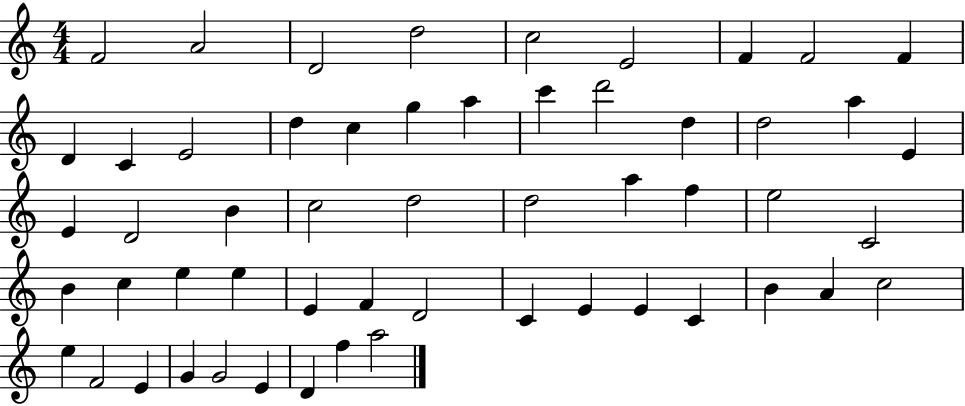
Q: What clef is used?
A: treble